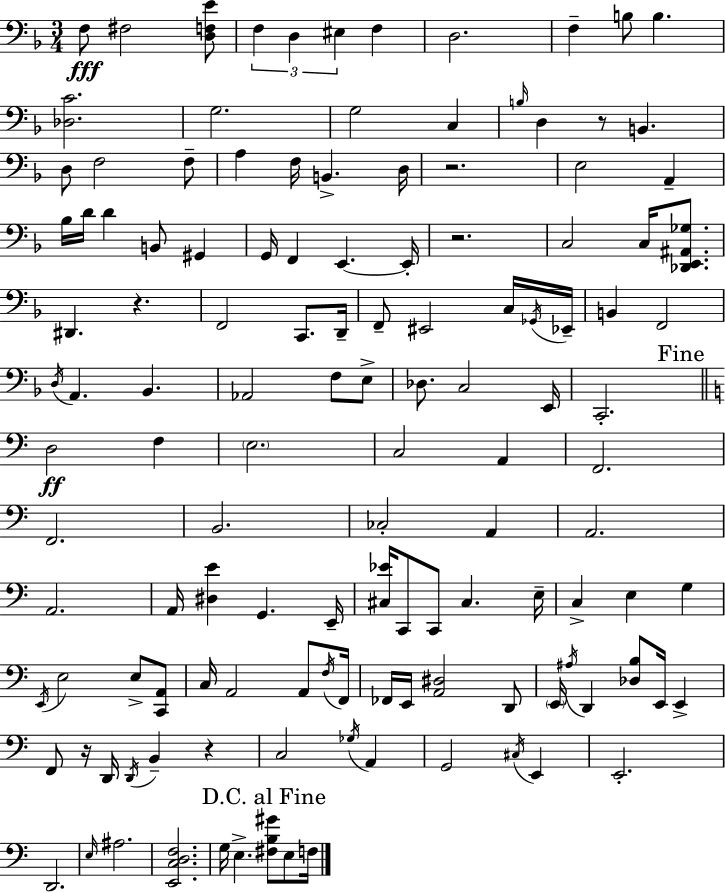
F3/e F#3/h [D3,F3,E4]/e 3(F3/q D3/q E#3/q) F3/q D3/h. F3/q B3/e B3/q. [Db3,C4]/h. G3/h. G3/h C3/q {B3/s} D3/q R/e B2/q. D3/e F3/h F3/e A3/q F3/s B2/q. D3/s R/h. E3/h A2/q Bb3/s D4/s D4/q B2/e G#2/q G2/s F2/q E2/q. E2/s R/h. C3/h C3/s [Db2,E2,A#2,Gb3]/e. D#2/q. R/q. F2/h C2/e. D2/s F2/e E#2/h C3/s {Gb2/s} Eb2/s B2/q F2/h {D3/s} A2/q. Bb2/q. Ab2/h F3/e E3/e Db3/e. C3/h E2/s C2/h. D3/h F3/q E3/h. C3/h A2/q F2/h. F2/h. B2/h. Cb3/h A2/q A2/h. A2/h. A2/s [D#3,E4]/q G2/q. E2/s [C#3,Eb4]/s C2/e C2/e C#3/q. E3/s C3/q E3/q G3/q {E2/s} E3/h E3/e [C2,A2]/e C3/s A2/h A2/e {F3/s} F2/s Fb2/s E2/s [A2,D#3]/h D2/e E2/s {A#3/s} D2/q [Db3,B3]/e E2/s E2/q F2/e R/s D2/s {D2/s} B2/q R/q C3/h {Gb3/s} A2/q G2/h {C#3/s} E2/q E2/h. D2/h. {E3/s} A#3/h. [E2,C3,D3,F3]/h. G3/s E3/q. [F#3,B3,G#4]/e E3/e F3/s